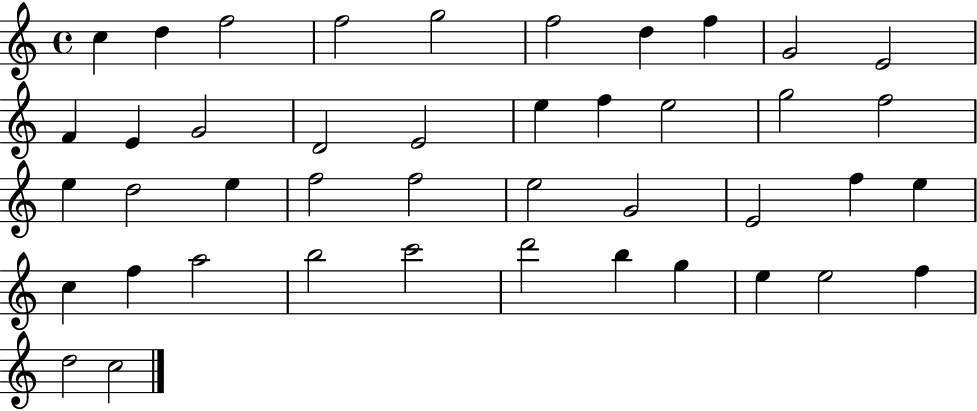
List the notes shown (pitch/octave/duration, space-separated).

C5/q D5/q F5/h F5/h G5/h F5/h D5/q F5/q G4/h E4/h F4/q E4/q G4/h D4/h E4/h E5/q F5/q E5/h G5/h F5/h E5/q D5/h E5/q F5/h F5/h E5/h G4/h E4/h F5/q E5/q C5/q F5/q A5/h B5/h C6/h D6/h B5/q G5/q E5/q E5/h F5/q D5/h C5/h